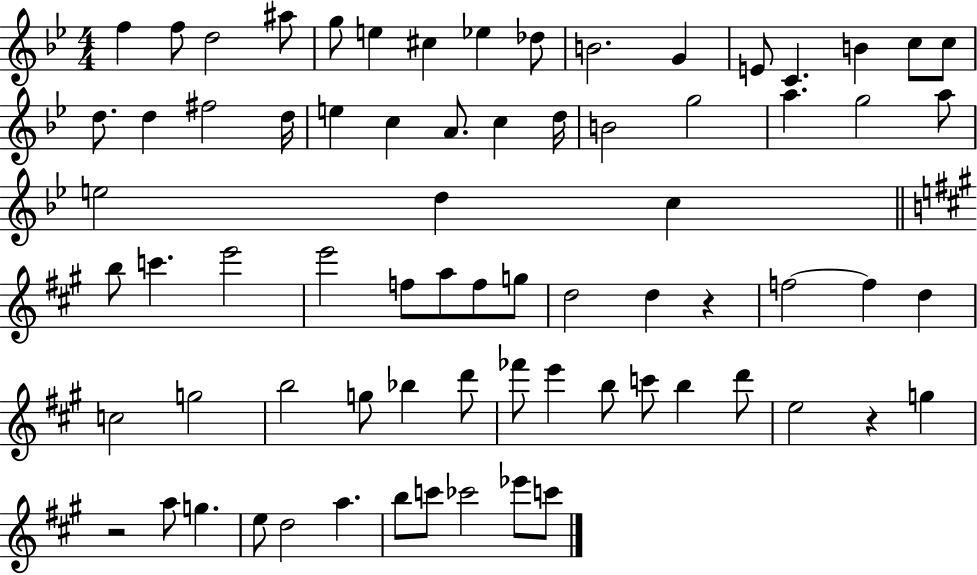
F5/q F5/e D5/h A#5/e G5/e E5/q C#5/q Eb5/q Db5/e B4/h. G4/q E4/e C4/q. B4/q C5/e C5/e D5/e. D5/q F#5/h D5/s E5/q C5/q A4/e. C5/q D5/s B4/h G5/h A5/q. G5/h A5/e E5/h D5/q C5/q B5/e C6/q. E6/h E6/h F5/e A5/e F5/e G5/e D5/h D5/q R/q F5/h F5/q D5/q C5/h G5/h B5/h G5/e Bb5/q D6/e Fb6/e E6/q B5/e C6/e B5/q D6/e E5/h R/q G5/q R/h A5/e G5/q. E5/e D5/h A5/q. B5/e C6/e Cb6/h Eb6/e C6/e